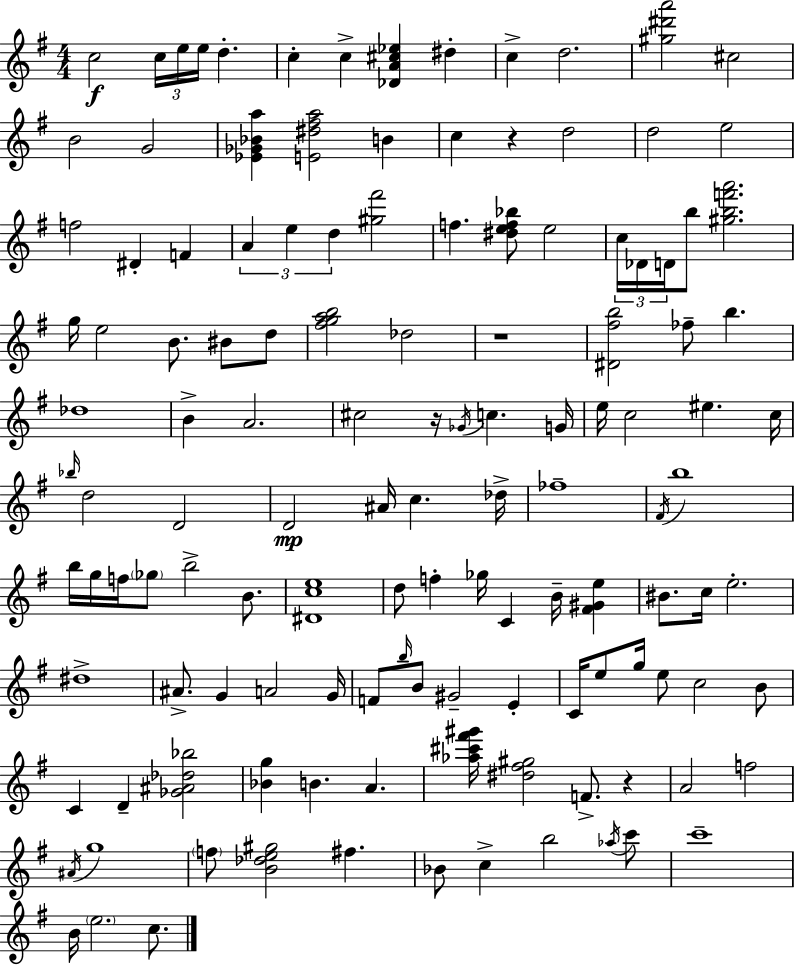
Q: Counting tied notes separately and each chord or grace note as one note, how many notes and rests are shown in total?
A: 129